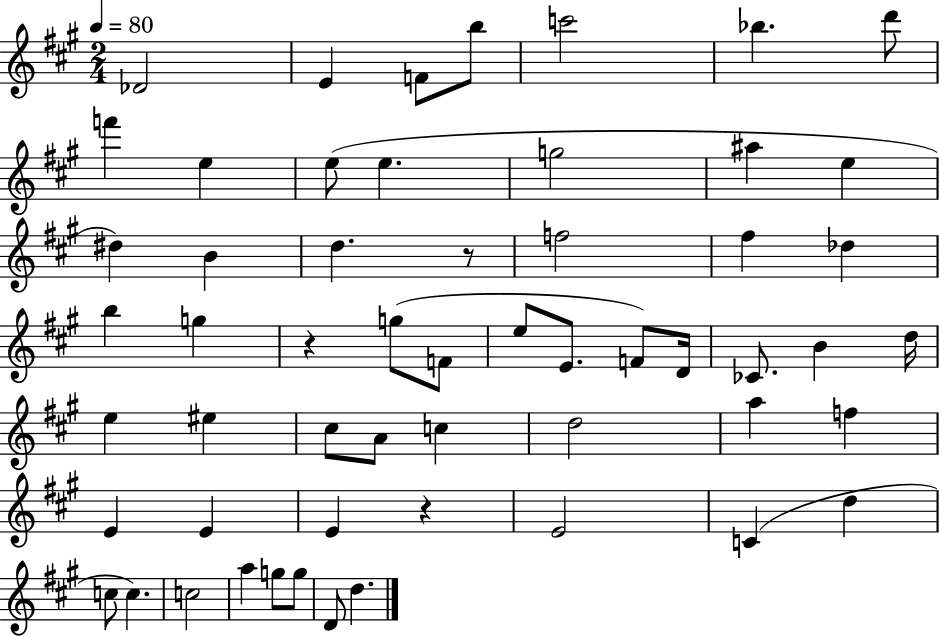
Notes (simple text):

Db4/h E4/q F4/e B5/e C6/h Bb5/q. D6/e F6/q E5/q E5/e E5/q. G5/h A#5/q E5/q D#5/q B4/q D5/q. R/e F5/h F#5/q Db5/q B5/q G5/q R/q G5/e F4/e E5/e E4/e. F4/e D4/s Cb4/e. B4/q D5/s E5/q E#5/q C#5/e A4/e C5/q D5/h A5/q F5/q E4/q E4/q E4/q R/q E4/h C4/q D5/q C5/e C5/q. C5/h A5/q G5/e G5/e D4/e D5/q.